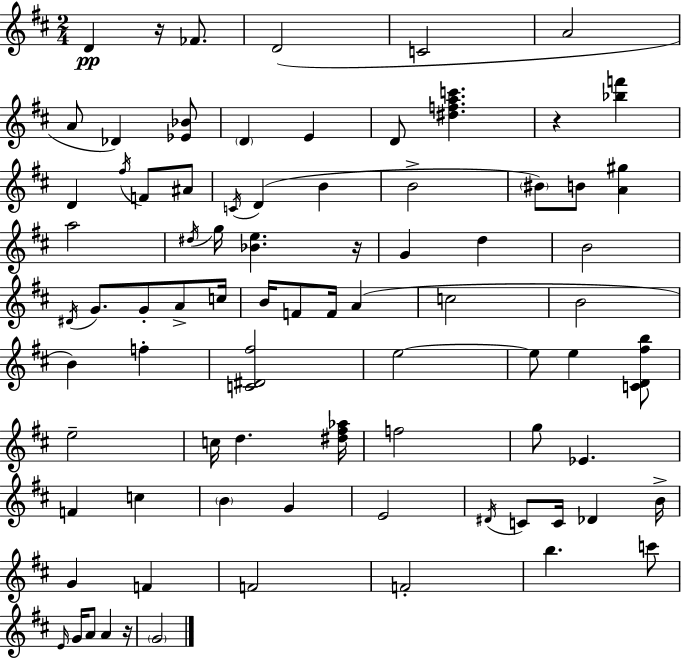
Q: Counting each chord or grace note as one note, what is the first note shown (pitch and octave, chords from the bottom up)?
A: D4